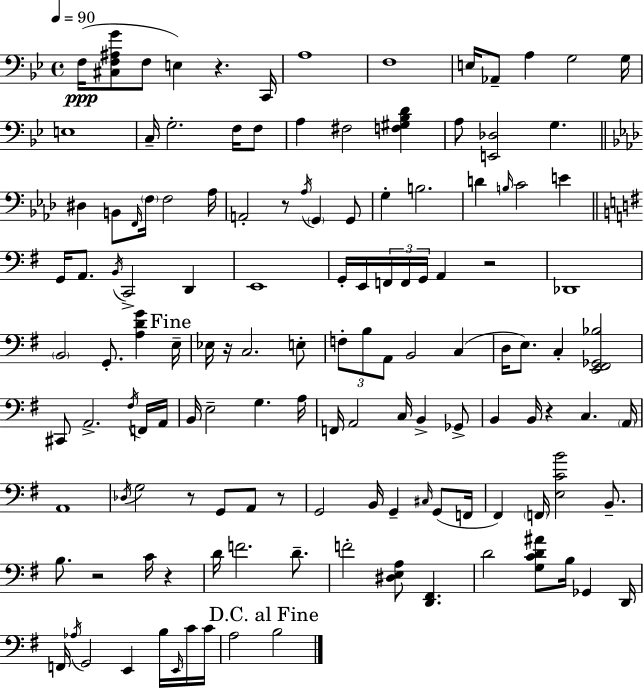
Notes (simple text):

F3/s [C#3,F3,A#3,G4]/e F3/e E3/q R/q. C2/s A3/w F3/w E3/s Ab2/e A3/q G3/h G3/s E3/w C3/s G3/h. F3/s F3/e A3/q F#3/h [F3,G#3,Bb3,D4]/q A3/e [E2,Db3]/h G3/q. D#3/q B2/e {F2/s} F3/s F3/h Ab3/s A2/h R/e {Ab3/s} G2/q G2/e G3/q B3/h. D4/q {B3/s} C4/h E4/q G2/s A2/e. {B2/s} C2/h D2/q E2/w G2/s E2/s 3(F2/s F2/s G2/s) A2/q R/h Db2/w B2/h G2/e. [A3,D4,G4]/q E3/s Eb3/s R/s C3/h. E3/e 3(F3/e B3/e A2/e) B2/h C3/q D3/s E3/e. C3/q [E2,F#2,Gb2,Bb3]/h C#2/e A2/h. {F#3/s} F2/s A2/s B2/s E3/h G3/q. A3/s F2/s A2/h C3/s B2/q Gb2/e B2/q B2/s R/q C3/q. A2/s A2/w {Db3/s} G3/h R/e G2/e A2/e R/e G2/h B2/s G2/q {C#3/s} G2/e F2/s F#2/q F2/s [E3,C4,B4]/h B2/e. B3/e. R/h C4/s R/q D4/s F4/h. D4/e. F4/h [D#3,E3,A3]/e [D2,F#2]/q. D4/h [G3,C4,D4,A#4]/e B3/s Gb2/q D2/s F2/s {Ab3/s} G2/h E2/q B3/s {E2/s} C4/s C4/s A3/h B3/h